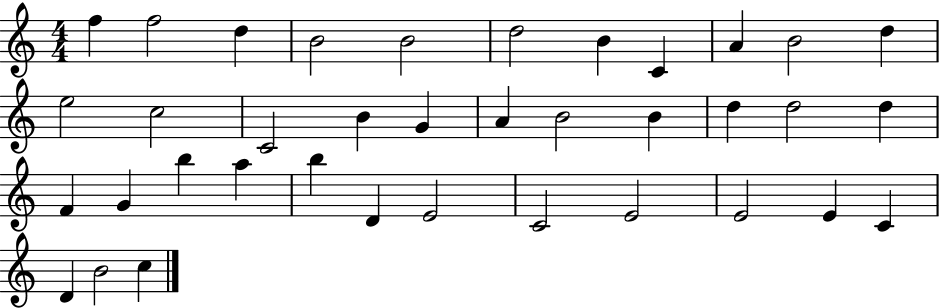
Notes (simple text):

F5/q F5/h D5/q B4/h B4/h D5/h B4/q C4/q A4/q B4/h D5/q E5/h C5/h C4/h B4/q G4/q A4/q B4/h B4/q D5/q D5/h D5/q F4/q G4/q B5/q A5/q B5/q D4/q E4/h C4/h E4/h E4/h E4/q C4/q D4/q B4/h C5/q